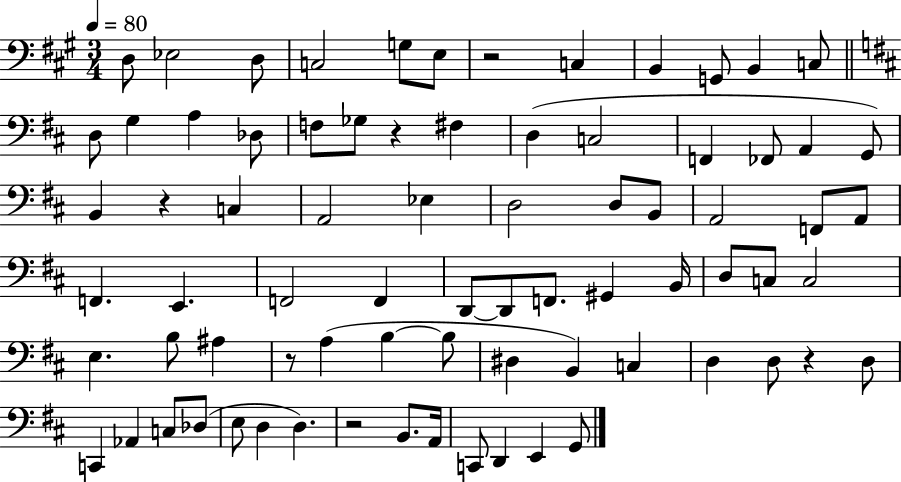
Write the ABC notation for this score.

X:1
T:
M:3/4
L:1/8
Q:1/4=80
K:A clef=bass
D, _E,4 D, | =C,4 =G, E, | z4 =C,2 | B,,2 =G,, B,,2 =C, ||
K:Bm clef=bass
D, G,2 A,2 _D, | =F, _G, z2 ^F,2 | (D,2 =C,4 | =F,,2 _F,, A,,2 G,,) |
B,,2 z2 =C,2 | A,,4 _E,2 | D,4 D, B,, | A,,4 =F,, A,, |
=F,,3 E,,3 | =F,,4 =F,,2 | D,,- D,, =F,,3/2 ^G,,2 B,,/2 | D, =C, =C,4 |
E,3 B, ^A,2 | z (A,2 B,2- B, | ^D,2 B,,2) =C,2 | D,2 D, z2 D, |
=C,,2 _A,,2 =C, (_D, | E, D,2 D,3) | z4 B,,3/2 A,,/2 | =C,, D,,2 E,,2 G,, |]